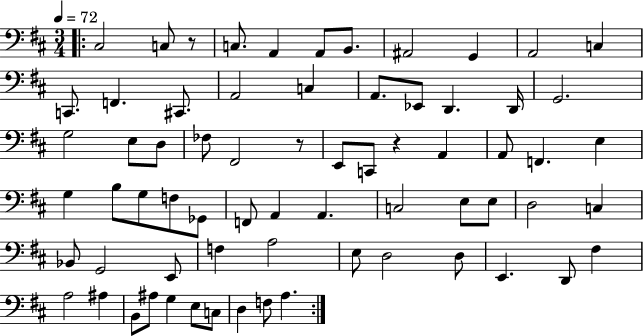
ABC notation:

X:1
T:
M:3/4
L:1/8
Q:1/4=72
K:D clef=bass
|: C,4 =C, z | =C,3/2 A,,2 A,, B,,3/2 | ^A,,4 G,,2 | A,,4 =C,2 |
=C,,3/2 =F,,3 ^C,,3/2 | A,,4 =C,2 | A,,3/2 _E,, D,,3 D,,/2 | G,,6 |
G,4 E, D, | _F, ^F,,4 z | E,, =C,, z2 A,,2 | A,, =F,,3 E,2 |
G,2 B, G, =F, _G,, | =F,, A,,2 A,,3 | =C,4 E, E, | D,4 =C,2 |
_B,, G,,4 E,, | =F,2 A,4 | E, D,4 D, | E,,3 D,, F,2 |
A,4 ^A,2 | B,, ^A, G,2 E, =C, | D,2 =F, A,3 :|